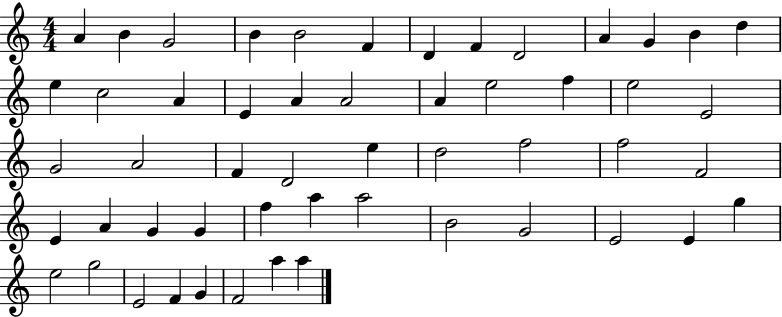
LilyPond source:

{
  \clef treble
  \numericTimeSignature
  \time 4/4
  \key c \major
  a'4 b'4 g'2 | b'4 b'2 f'4 | d'4 f'4 d'2 | a'4 g'4 b'4 d''4 | \break e''4 c''2 a'4 | e'4 a'4 a'2 | a'4 e''2 f''4 | e''2 e'2 | \break g'2 a'2 | f'4 d'2 e''4 | d''2 f''2 | f''2 f'2 | \break e'4 a'4 g'4 g'4 | f''4 a''4 a''2 | b'2 g'2 | e'2 e'4 g''4 | \break e''2 g''2 | e'2 f'4 g'4 | f'2 a''4 a''4 | \bar "|."
}